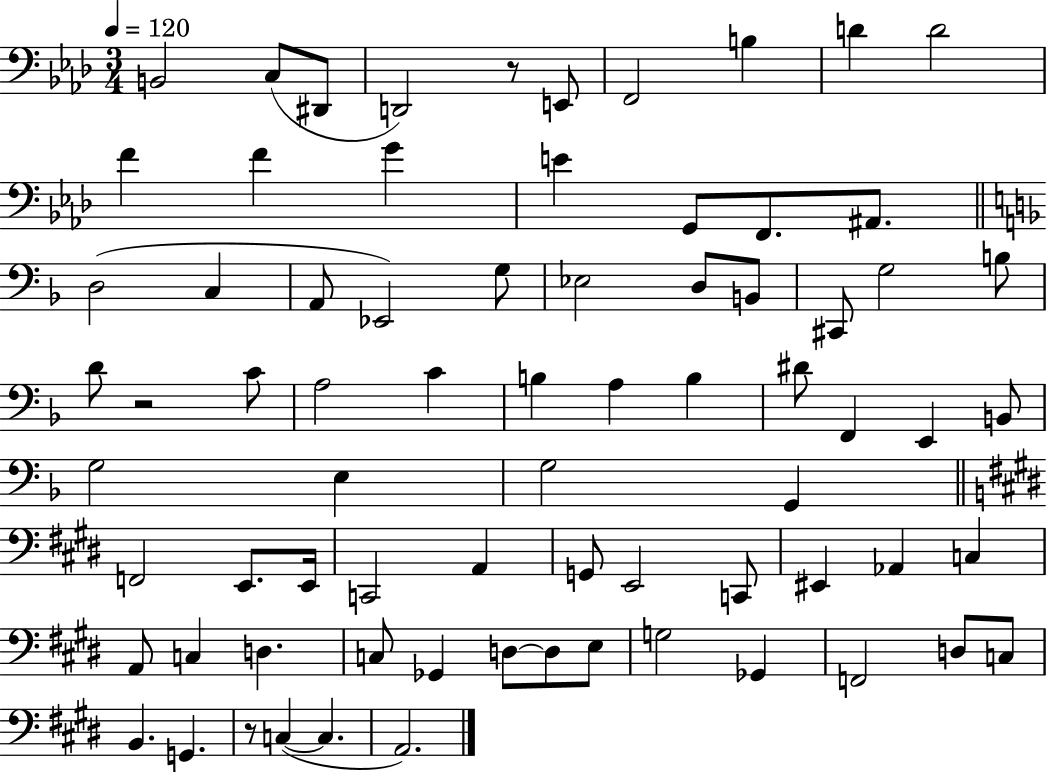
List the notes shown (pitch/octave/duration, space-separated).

B2/h C3/e D#2/e D2/h R/e E2/e F2/h B3/q D4/q D4/h F4/q F4/q G4/q E4/q G2/e F2/e. A#2/e. D3/h C3/q A2/e Eb2/h G3/e Eb3/h D3/e B2/e C#2/e G3/h B3/e D4/e R/h C4/e A3/h C4/q B3/q A3/q B3/q D#4/e F2/q E2/q B2/e G3/h E3/q G3/h G2/q F2/h E2/e. E2/s C2/h A2/q G2/e E2/h C2/e E#2/q Ab2/q C3/q A2/e C3/q D3/q. C3/e Gb2/q D3/e D3/e E3/e G3/h Gb2/q F2/h D3/e C3/e B2/q. G2/q. R/e C3/q C3/q. A2/h.